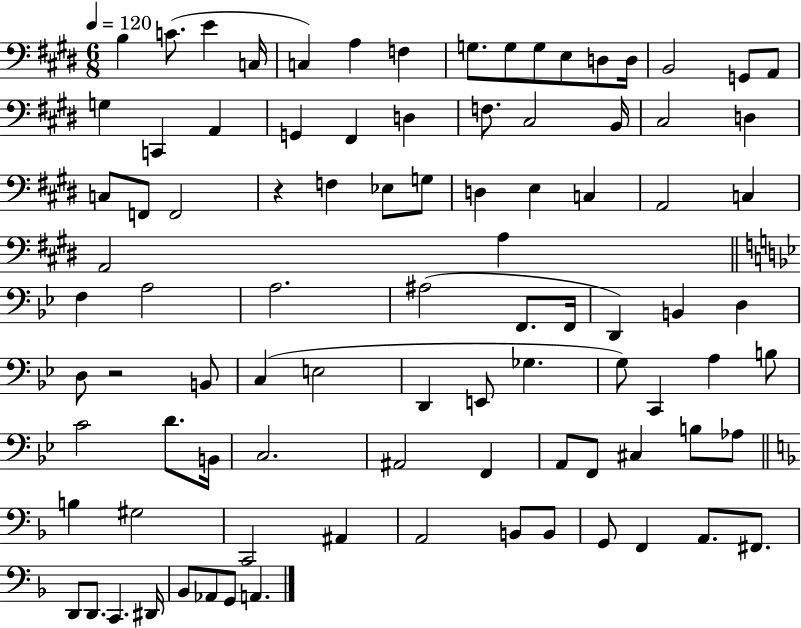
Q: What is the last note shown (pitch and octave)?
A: A2